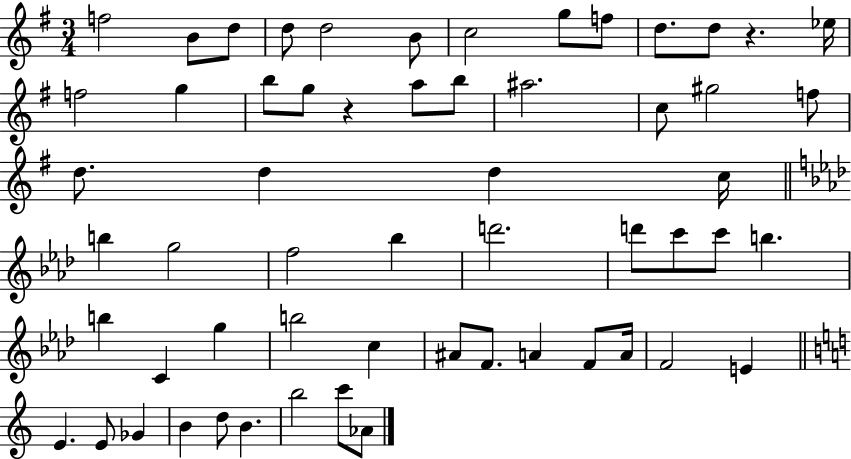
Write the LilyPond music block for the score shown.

{
  \clef treble
  \numericTimeSignature
  \time 3/4
  \key g \major
  f''2 b'8 d''8 | d''8 d''2 b'8 | c''2 g''8 f''8 | d''8. d''8 r4. ees''16 | \break f''2 g''4 | b''8 g''8 r4 a''8 b''8 | ais''2. | c''8 gis''2 f''8 | \break d''8. d''4 d''4 c''16 | \bar "||" \break \key aes \major b''4 g''2 | f''2 bes''4 | d'''2. | d'''8 c'''8 c'''8 b''4. | \break b''4 c'4 g''4 | b''2 c''4 | ais'8 f'8. a'4 f'8 a'16 | f'2 e'4 | \break \bar "||" \break \key a \minor e'4. e'8 ges'4 | b'4 d''8 b'4. | b''2 c'''8 aes'8 | \bar "|."
}